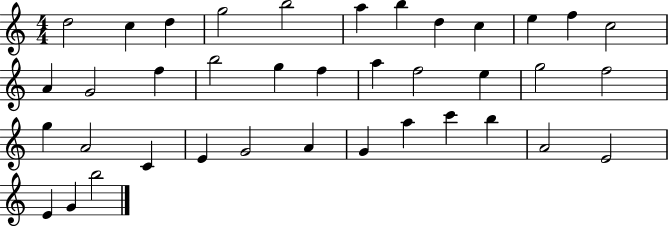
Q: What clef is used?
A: treble